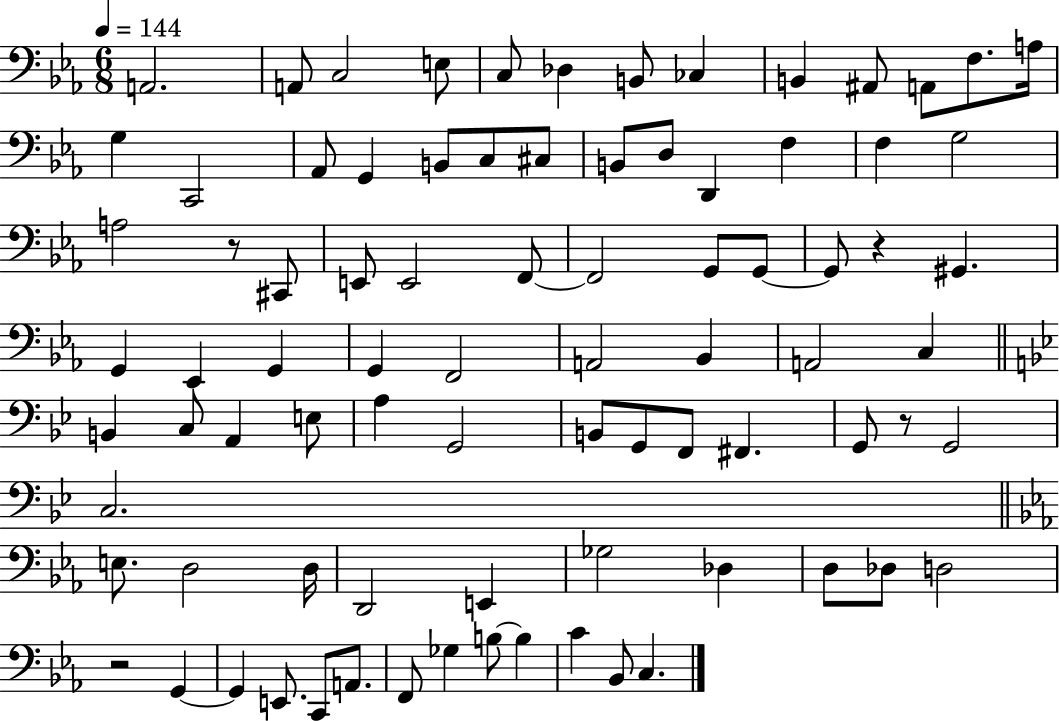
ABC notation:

X:1
T:
M:6/8
L:1/8
Q:1/4=144
K:Eb clef=bass
=A,,6 | =A,, C,4 =E, | C, _D,2 =B,, _C,2 | =B,,2 ^A,, =A,, F,3/2 =A,/2 |
G,2 C,,4 | A,, G,,2 =B,, C, ^C, | =B,, D, D,,2 F,2 | F,2 G,4 |
=A,4 z ^C,, | =E,, =E,,4 F,,- | F,,4 G,, G,,- | G,, z2 ^G,,3 |
G,,2 E,,2 G,,2 | G,,2 F,,4 | =A,,4 B,,2 | =A,,4 C,2 ||
K:Bb clef=bass
=B,,2 C, A,,2 =E, | A,2 G,,4 | =B,, G,, F,, ^F,,3 | G,, z G,,4 |
C,6 ||
K:Cm clef=bass
=E,3/2 D,4 D,/2 | D,,4 =E,,2 | _G,4 _D,2 | D, _D, =D,4 |
z4 G,,2- | G,,2 =E,,3/2 C,, =A,,3/2 | F,, _G,2 =B,- =B,2 | C2 B,, C,3 |]